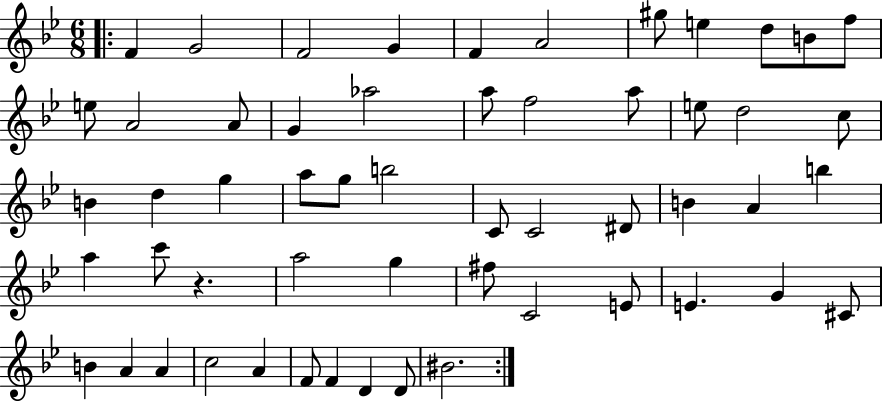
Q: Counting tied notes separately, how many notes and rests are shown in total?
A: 55